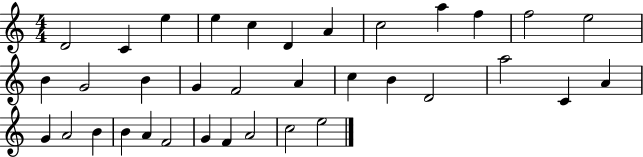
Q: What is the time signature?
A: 4/4